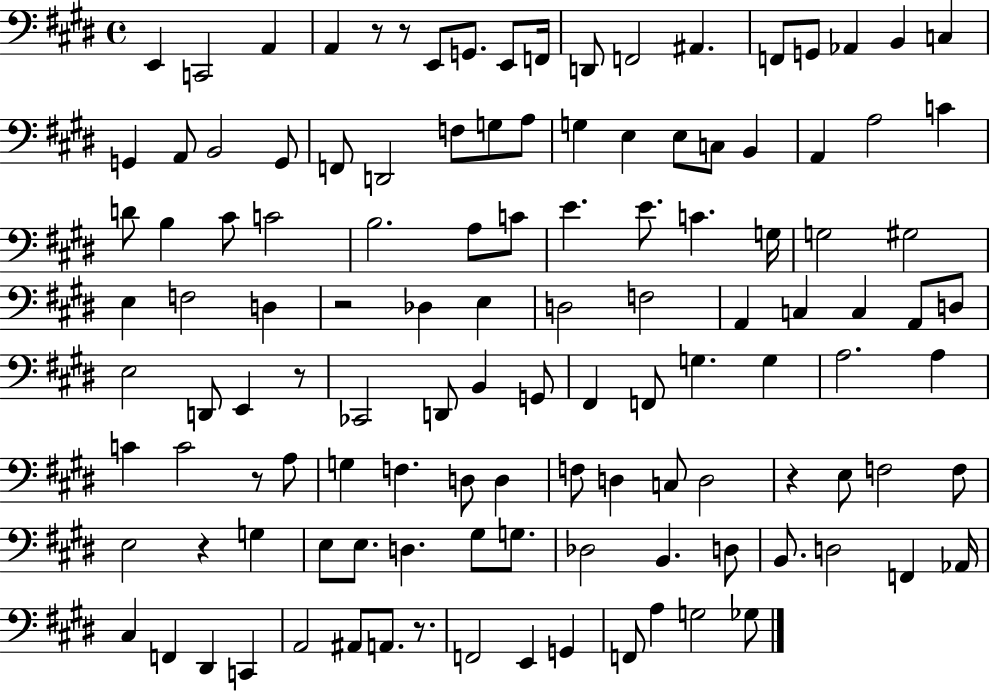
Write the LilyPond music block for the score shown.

{
  \clef bass
  \time 4/4
  \defaultTimeSignature
  \key e \major
  e,4 c,2 a,4 | a,4 r8 r8 e,8 g,8. e,8 f,16 | d,8 f,2 ais,4. | f,8 g,8 aes,4 b,4 c4 | \break g,4 a,8 b,2 g,8 | f,8 d,2 f8 g8 a8 | g4 e4 e8 c8 b,4 | a,4 a2 c'4 | \break d'8 b4 cis'8 c'2 | b2. a8 c'8 | e'4. e'8. c'4. g16 | g2 gis2 | \break e4 f2 d4 | r2 des4 e4 | d2 f2 | a,4 c4 c4 a,8 d8 | \break e2 d,8 e,4 r8 | ces,2 d,8 b,4 g,8 | fis,4 f,8 g4. g4 | a2. a4 | \break c'4 c'2 r8 a8 | g4 f4. d8 d4 | f8 d4 c8 d2 | r4 e8 f2 f8 | \break e2 r4 g4 | e8 e8. d4. gis8 g8. | des2 b,4. d8 | b,8. d2 f,4 aes,16 | \break cis4 f,4 dis,4 c,4 | a,2 ais,8 a,8. r8. | f,2 e,4 g,4 | f,8 a4 g2 ges8 | \break \bar "|."
}